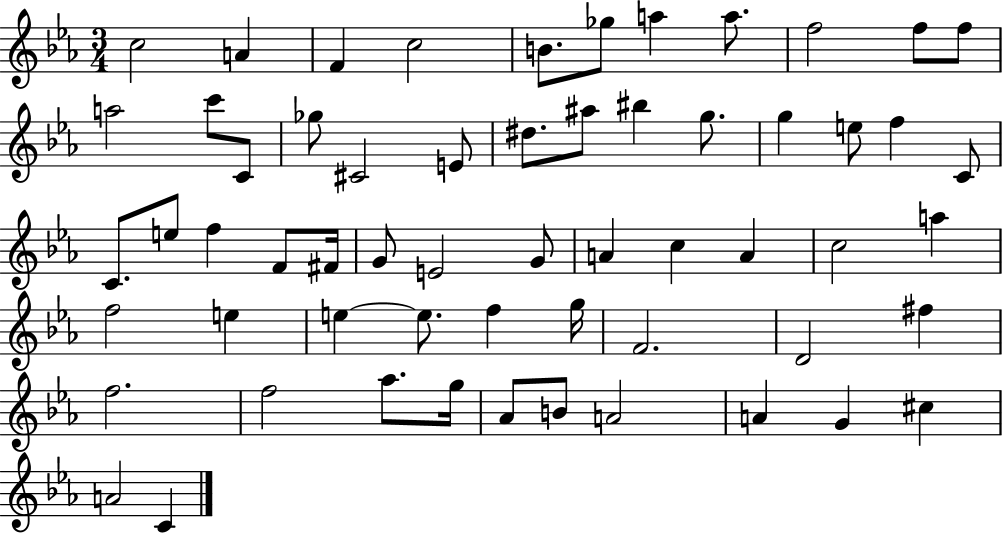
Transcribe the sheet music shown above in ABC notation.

X:1
T:
M:3/4
L:1/8
K:Eb
c4 =A2 | F2 c4 | =B3/2 _g =a2 =a3/2 | f4 f f |
=a4 c' C | _g ^C4 =E | ^d3/2 ^a ^b2 g3/2 | g2 =e f2 C |
C3/2 =e f2 F ^F/2 | G =E4 G | =A2 c2 =A2 | c4 =a2 |
f4 =e2 | =e2- =e3/2 f2 g/2 | F6 | D4 ^f2 |
f6 | f4 a3/2 g/2 | A =B =A4 | =A2 G2 ^c2 |
=A4 C2 |]